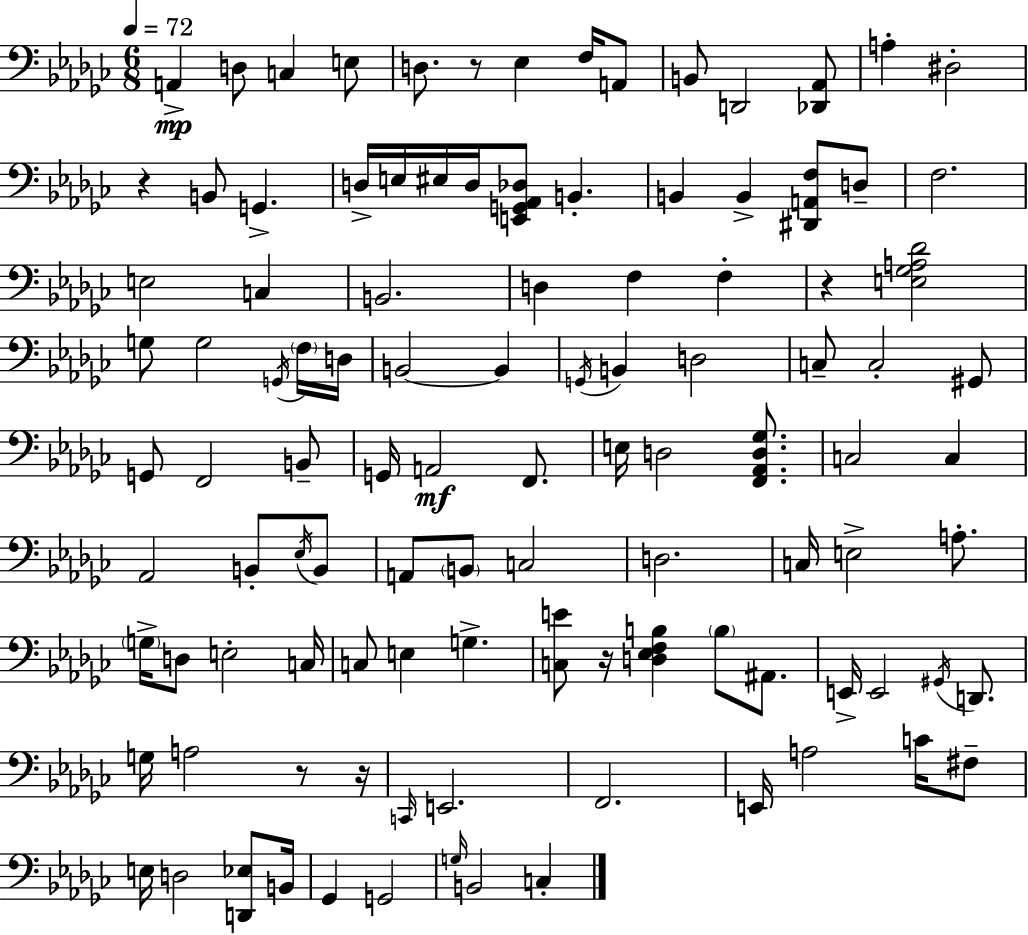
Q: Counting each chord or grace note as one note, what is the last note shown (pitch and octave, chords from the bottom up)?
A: C3